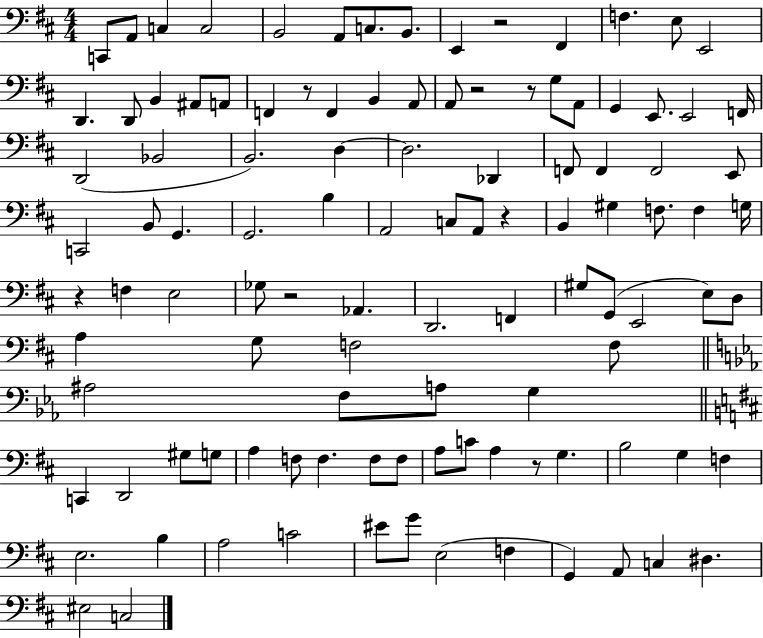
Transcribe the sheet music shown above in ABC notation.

X:1
T:
M:4/4
L:1/8
K:D clef=bass
=C,, A,, =C,2 =C,4 | B,,4 A,, =C,3/2 B,,3/2 | E,,2 z4 F,,2 | =F,3 E, E,,4 |
D,,3 D,, B,,2 ^A,, =A,, | =F,,2 z =F,,2 B,,2 A,, | A,, z4 z G, A,, | G,,2 E,,3/2 E,,4 =F,,/2 |
(D,,4 _B,,4 | B,,6) D,2- | D,6 _D,,2 | =F,, =F,,2 =F,,4 E,, |
=C,,4 B,, G,,3 | G,,6 B,2 | A,,4 =C, A,, z2 | B,,2 ^G,2 =F,3/2 =F,2 =G,/2 |
z2 =F,2 E,4 | _G, z4 _A,,3 | D,,6 =F,,2 | ^G, (=G,, E,,4 E,) D, |
A,2 G, =F,4 =F, ||
K:Eb clef=bass
^A,4 F, =A, G,2 ||
K:D clef=bass
=C,,2 D,,4 ^G, =G, | A,2 =F, =F,3 =F, =F, | A, =C A,2 z G,3 | B,4 G,2 =F,2 |
E,6 B,2 | A,4 =C4 | ^E G (=E,4 =F,2 | G,,2) A,, =C,2 ^D,3 |
^E,4 =C,4 |]